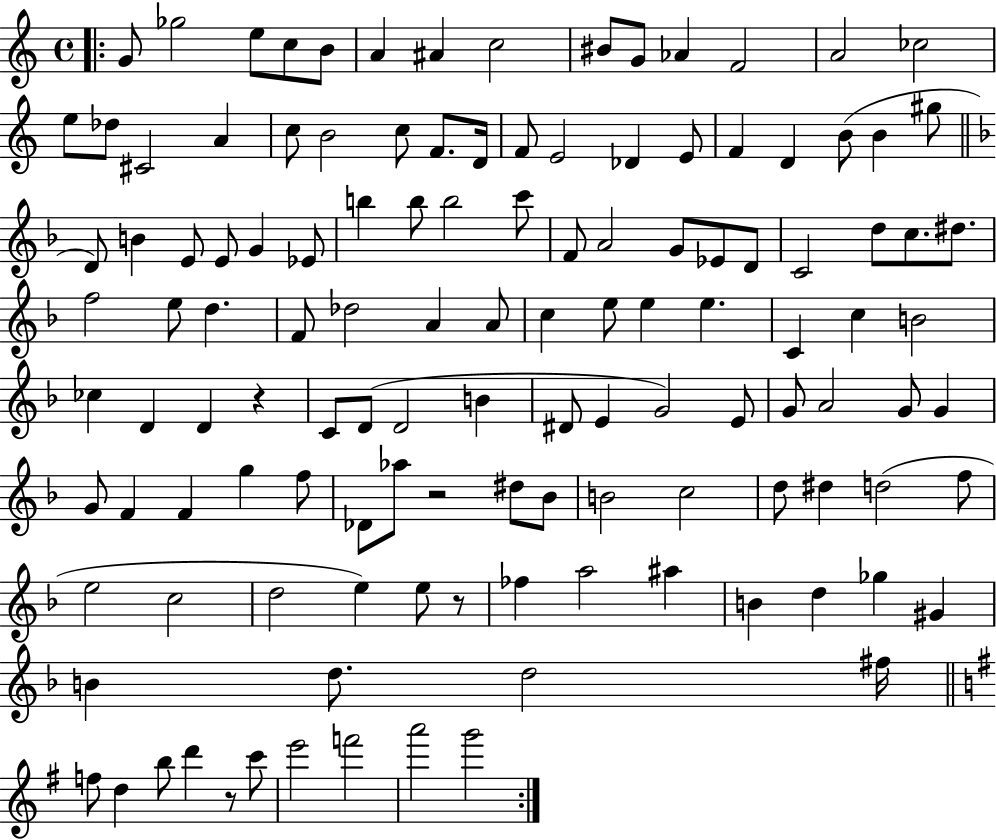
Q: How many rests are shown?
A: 4